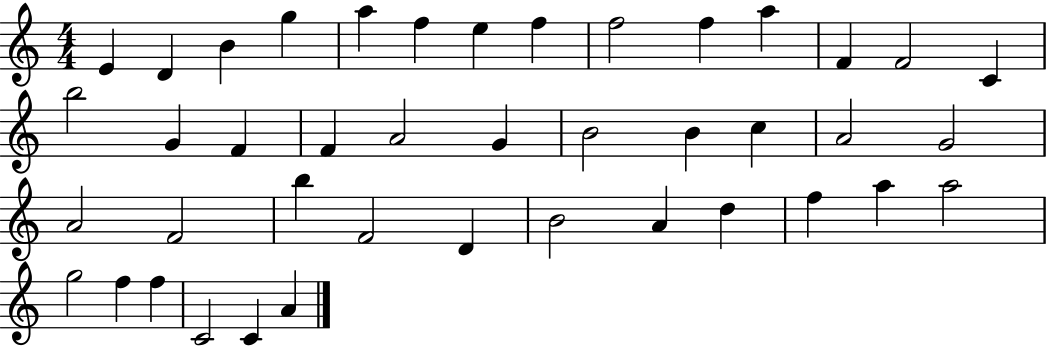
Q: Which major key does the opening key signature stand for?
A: C major